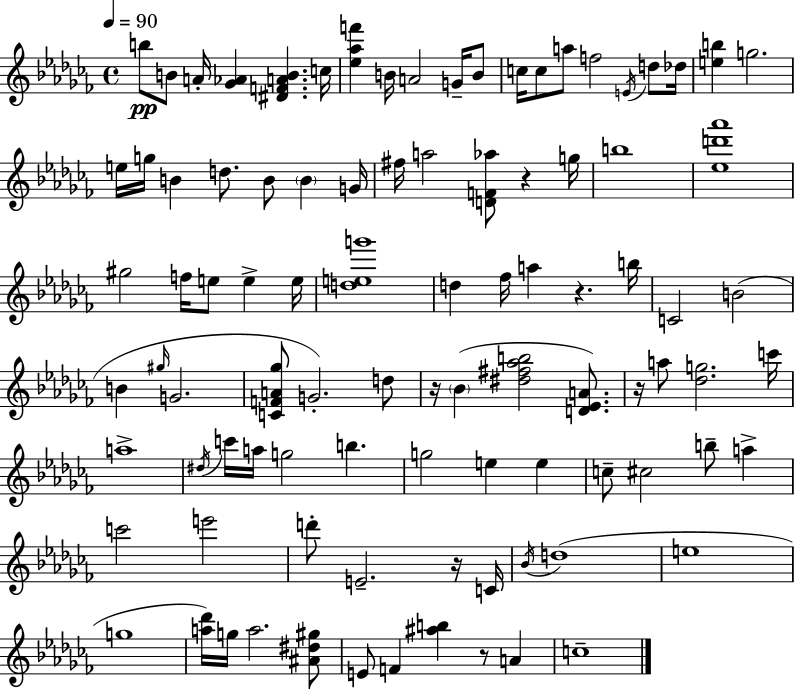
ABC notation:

X:1
T:
M:C
L:1/8
Q:1/4=90
K:Abm
!pp!=b =B .=A/2 [G_A]2 [^D=F=A=B]3 =c/2 | [ea=f']2 =B/2 =A4 !tenuto!=G/2 =B | =c/2 =c =a =f4 {/=E/2} =d _d/2 | [=e=b]2 =g6 |
=e/2 =g/2 =B2 =d3/2 =B =B2 =G/2 | ^f/2 =a4 [=D=F_a] z2 =g/2 | =b8 | [e=d'a']8 |
^g4 =f/2 =e !accent!=e2 =e/2 | [=d=e=g']8 | =d2 f/2 =a2 z3 =b/2 | =C4 (=B4 |
=B2 {^g/2} =G6 | [=C=F=Ag] .=G6) =d | z/2 (B2 [^d^fa=b]4 [=DE=A]3/2) | z/2 =a [d=g]6 =c'/2 |
!accent!=a8 | {/^d/2} =c'/2 =a/2 =g4 =b3 | =g4 =e2 =e2 | !tenuto!=c ^c4 !tenuto!=b !accent!=a2 |
=c'4 =e'4 | .=d' !tenuto!=E6 z/2 =C/2 | {/B/2} (=d8 | =e8 |
=g8 | [=ad']/2) =g/2 =a6 [^A^d^g] | =E =F2 [^a=b]2 z =A2 | !tenuto!=c8 |]